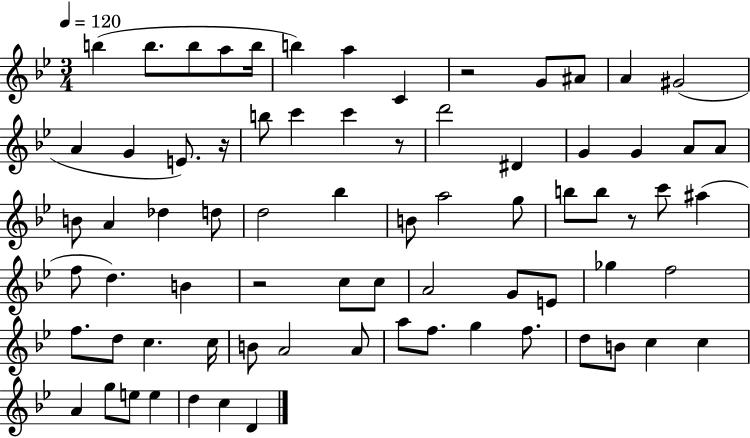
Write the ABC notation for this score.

X:1
T:
M:3/4
L:1/8
Q:1/4=120
K:Bb
(=b2 =b3/2 =b a =b/2 | =b2) a2 C2 | z4 G ^A | A2 (^G4 |
A2 G2 =E3/2) z/2 | =b c'2 c'2 z | d'4 ^D2 | G2 G2 A A |
=B A2 _d2 =d | d4 b2 | =B a4 g | =b =b z c' (^a2 |
f d3) =B2 | z4 c c | A4 G =E | _g2 f4 |
f3/2 d c3 c/2 | =B A4 A | a f3/2 g2 f3/2 | d =B c2 c2 |
A2 g =e =e2 | d2 c2 D2 |]